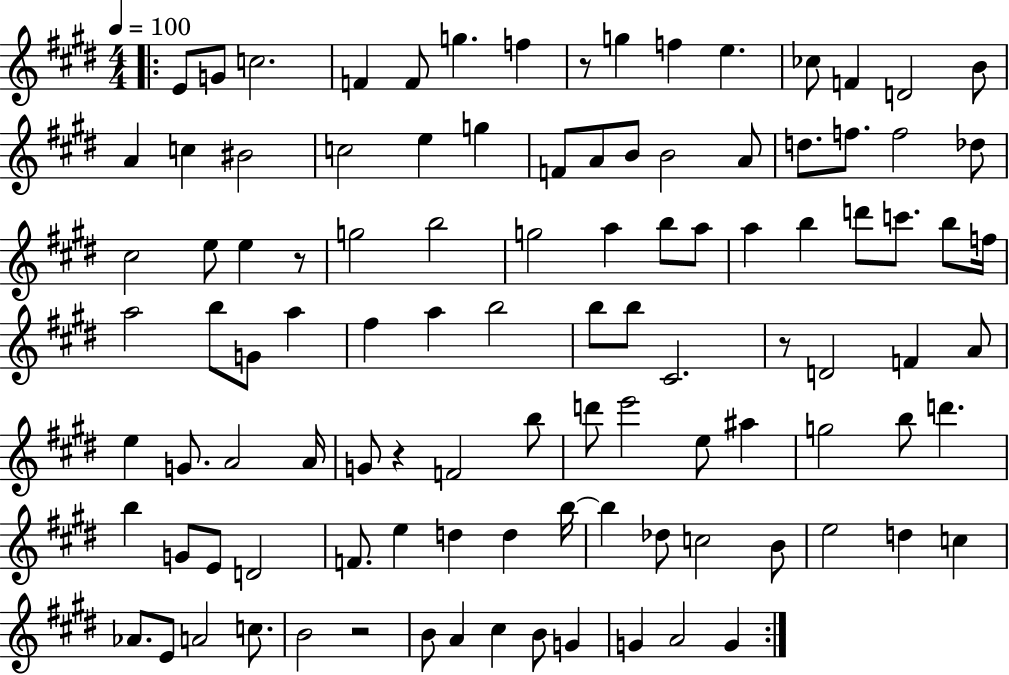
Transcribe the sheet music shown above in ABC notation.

X:1
T:
M:4/4
L:1/8
Q:1/4=100
K:E
|: E =G =c6 | =F2 =F =g3 =f2 | z =g2 =f2 e3 | _c =F2 =D4 B |
A2 =c2 ^B4 | =c4 e2 =g2 | =F A B B4 A | =d3/2 =f3/2 =f4 _d |
c4 e e2 z | =g4 b4 | =g4 a2 b a | a2 b2 =d' =c'3/2 b =f/2 |
a4 b =G a2 | f2 a2 b4 | b b C6 | z =D4 =F2 A |
e2 =G3/2 A4 A/2 | =G z2 =F4 b | =d' e'4 e ^a2 | =g4 b =d'3 |
b2 =G E =D4 | =F3/2 e2 =d2 =d2 b/2- | b2 _d =c4 B | e4 =d2 =c2 |
_A3/2 E =A4 =c3/2 | B4 z4 | B A2 c2 B =G2 | =G2 A4 =G2 :|